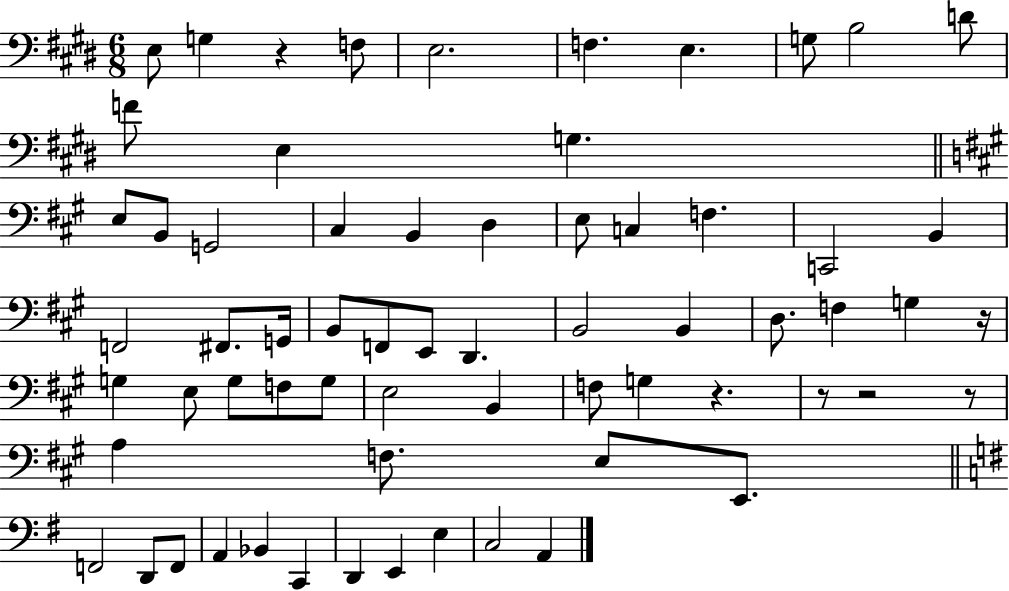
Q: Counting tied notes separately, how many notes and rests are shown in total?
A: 65